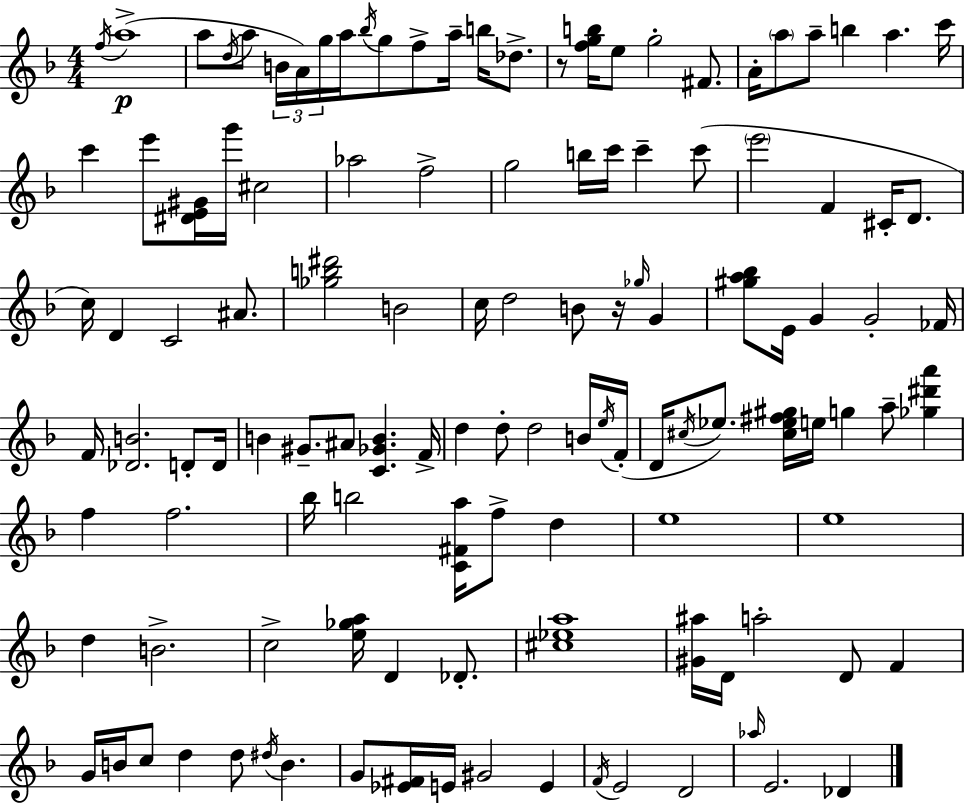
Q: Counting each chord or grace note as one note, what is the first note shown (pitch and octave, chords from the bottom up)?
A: F5